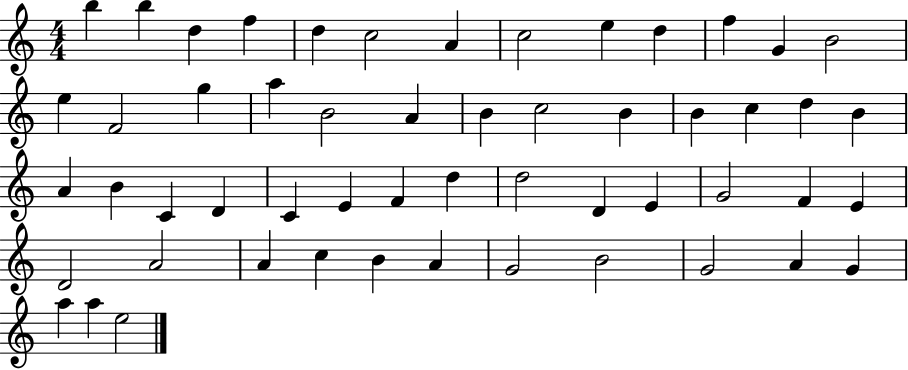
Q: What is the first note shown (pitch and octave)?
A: B5